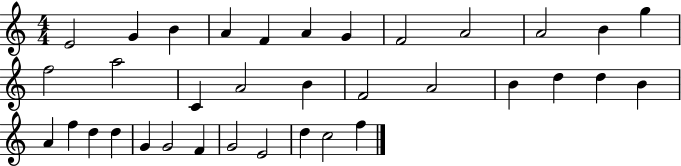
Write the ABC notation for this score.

X:1
T:
M:4/4
L:1/8
K:C
E4 G2 B2 | A2 F2 A2 G2 | F4 A4 | A4 B2 g2 |
f4 a4 | C2 A4 B2 | F4 A4 | B2 d2 d2 B2 |
A2 f2 d2 d2 | G2 G4 F2 | G4 E4 | d2 c4 f2 |]